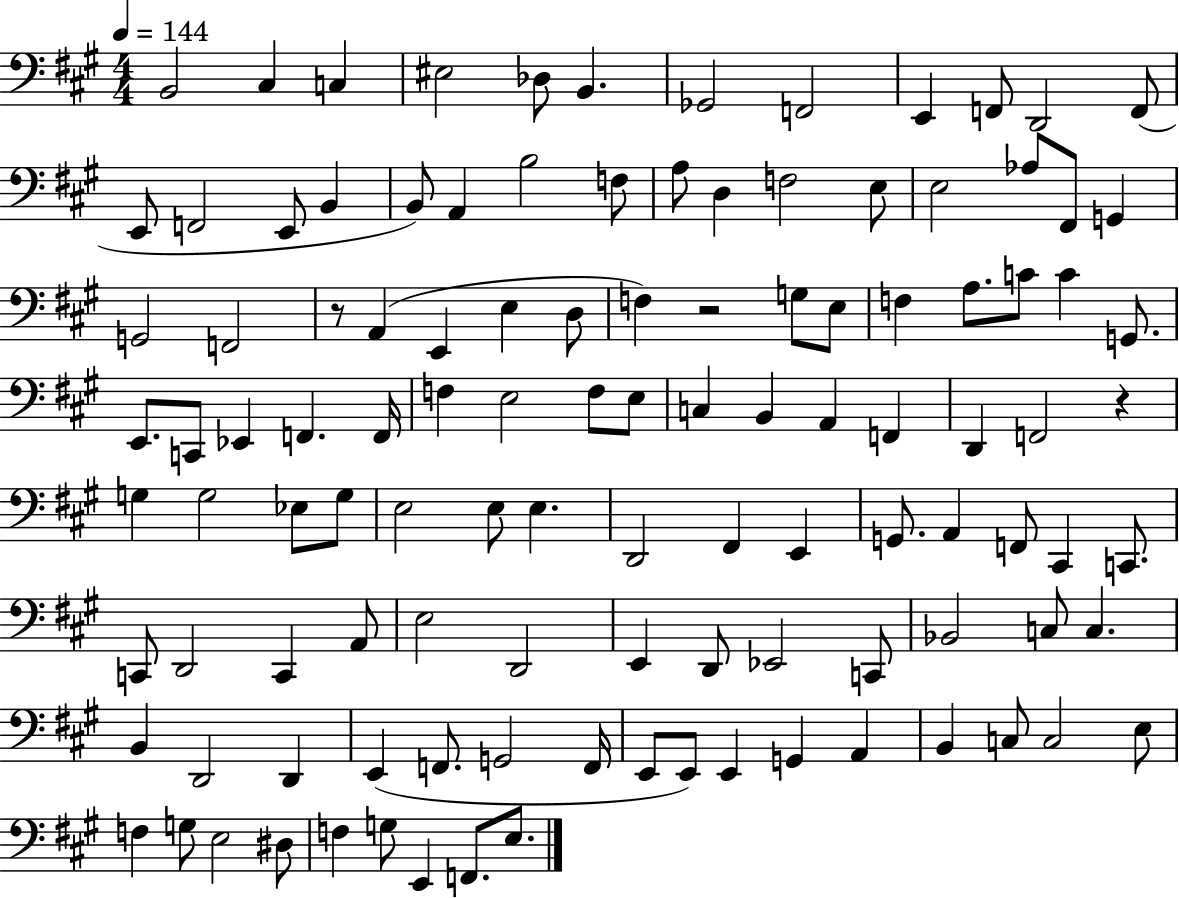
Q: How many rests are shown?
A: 3